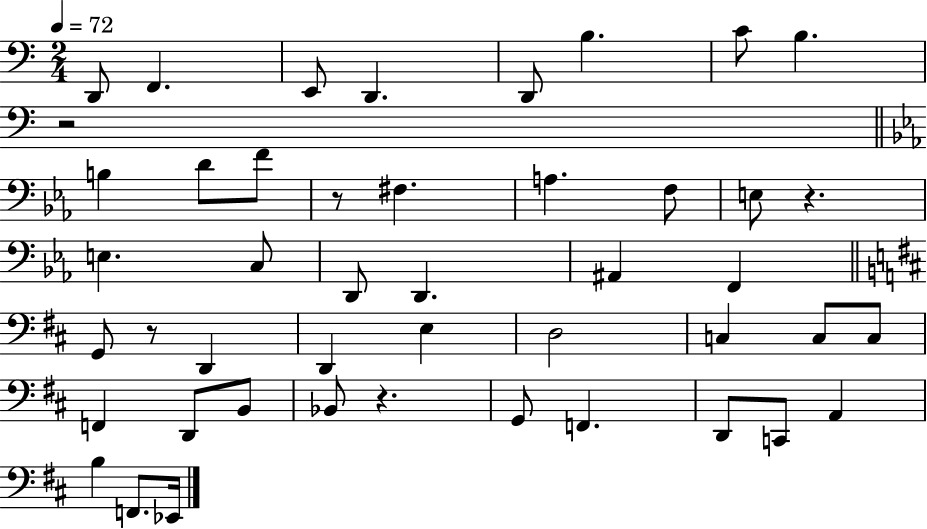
D2/e F2/q. E2/e D2/q. D2/e B3/q. C4/e B3/q. R/h B3/q D4/e F4/e R/e F#3/q. A3/q. F3/e E3/e R/q. E3/q. C3/e D2/e D2/q. A#2/q F2/q G2/e R/e D2/q D2/q E3/q D3/h C3/q C3/e C3/e F2/q D2/e B2/e Bb2/e R/q. G2/e F2/q. D2/e C2/e A2/q B3/q F2/e. Eb2/s